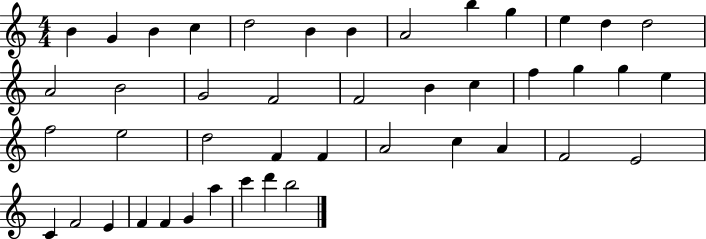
X:1
T:
M:4/4
L:1/8
K:C
B2 G2 B2 c2 | d4 B2 B2 | A4 b2 g2 | e2 d2 d4 |
A4 B4 | G4 F4 | F4 B2 c2 | f2 g2 g2 e2 |
f4 e4 | d4 F2 F2 | A4 c2 A2 | F4 E4 |
C2 F4 E2 | F2 F2 G2 a2 | c'2 d'2 b4 |]